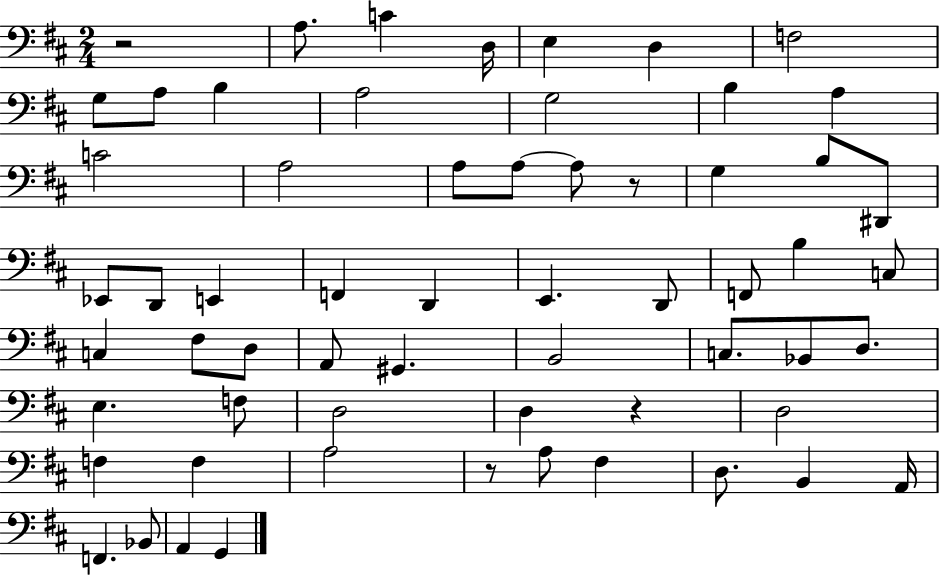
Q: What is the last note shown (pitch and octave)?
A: G2